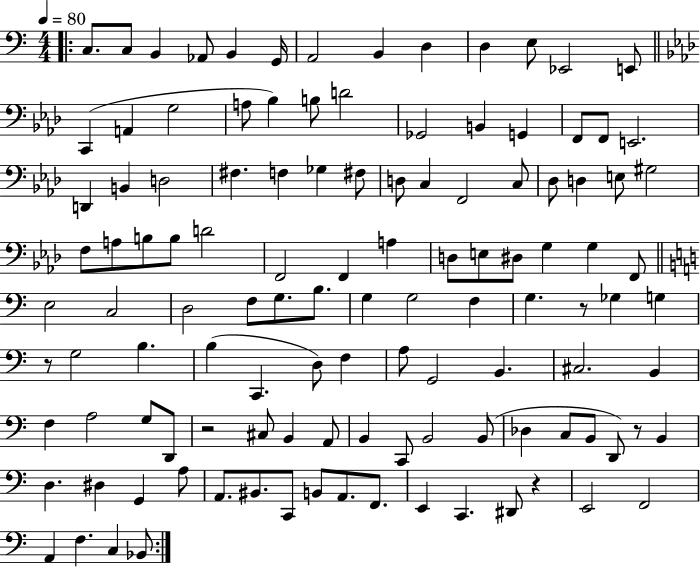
C3/e. C3/e B2/q Ab2/e B2/q G2/s A2/h B2/q D3/q D3/q E3/e Eb2/h E2/e C2/q A2/q G3/h A3/e Bb3/q B3/e D4/h Gb2/h B2/q G2/q F2/e F2/e E2/h. D2/q B2/q D3/h F#3/q. F3/q Gb3/q F#3/e D3/e C3/q F2/h C3/e Db3/e D3/q E3/e G#3/h F3/e A3/e B3/e B3/e D4/h F2/h F2/q A3/q D3/e E3/e D#3/e G3/q G3/q F2/e E3/h C3/h D3/h F3/e G3/e. B3/e. G3/q G3/h F3/q G3/q. R/e Gb3/q G3/q R/e G3/h B3/q. B3/q C2/q. D3/e F3/q A3/e G2/h B2/q. C#3/h. B2/q F3/q A3/h G3/e D2/e R/h C#3/e B2/q A2/e B2/q C2/e B2/h B2/e Db3/q C3/e B2/e D2/e R/e B2/q D3/q. D#3/q G2/q A3/e A2/e. B#2/e. C2/e B2/e A2/e. F2/e. E2/q C2/q. D#2/e R/q E2/h F2/h A2/q F3/q. C3/q Bb2/e